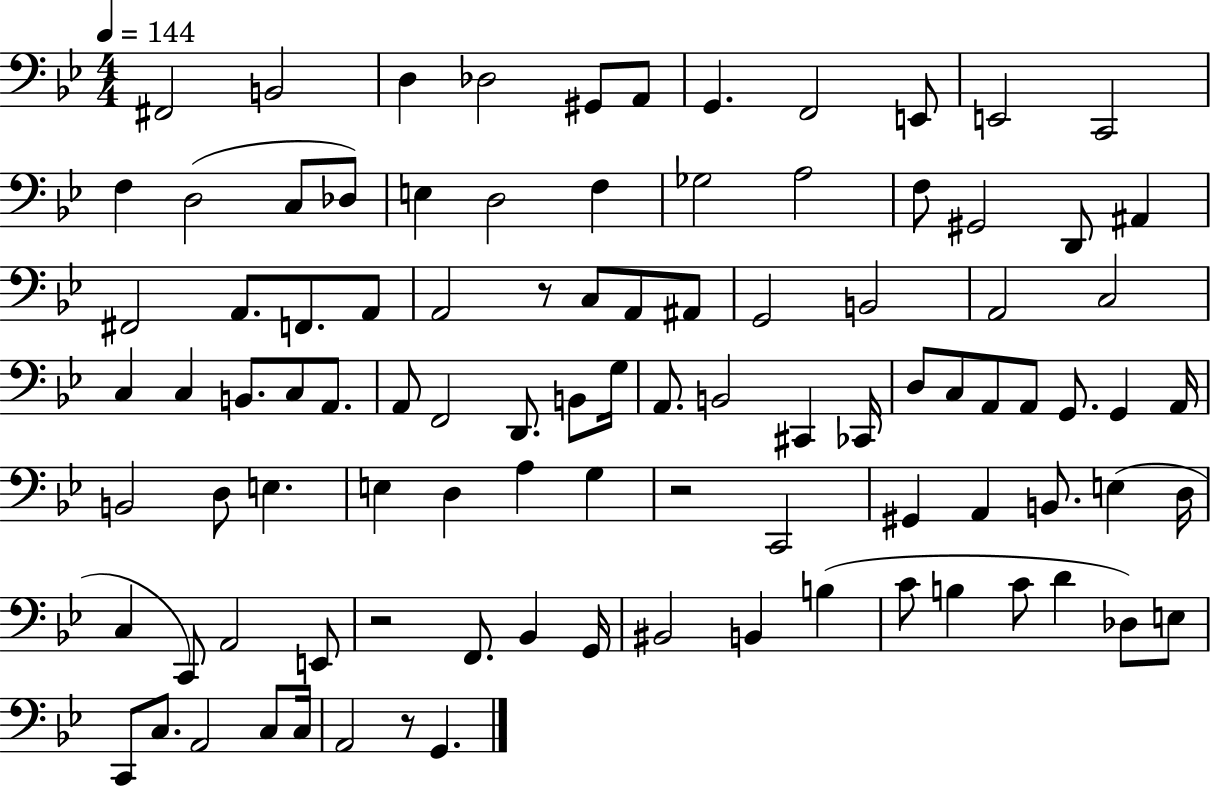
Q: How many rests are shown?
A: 4